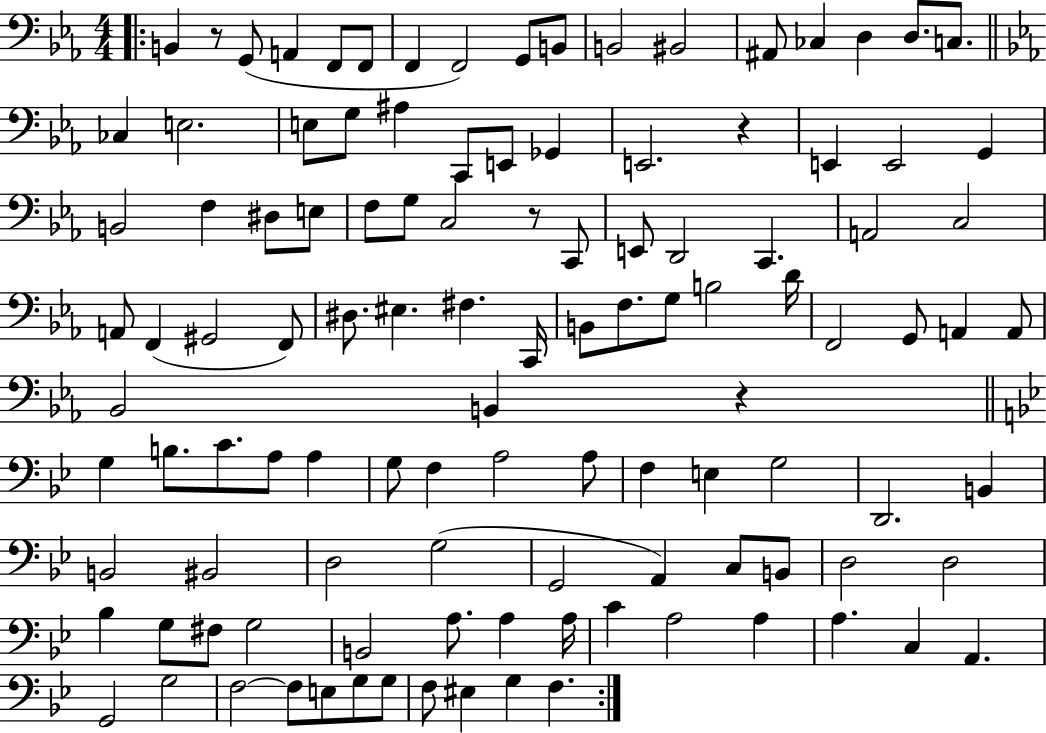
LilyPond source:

{
  \clef bass
  \numericTimeSignature
  \time 4/4
  \key ees \major
  \repeat volta 2 { \bar ".|:" b,4 r8 g,8( a,4 f,8 f,8 | f,4 f,2) g,8 b,8 | b,2 bis,2 | ais,8 ces4 d4 d8. c8. | \break \bar "||" \break \key ees \major ces4 e2. | e8 g8 ais4 c,8 e,8 ges,4 | e,2. r4 | e,4 e,2 g,4 | \break b,2 f4 dis8 e8 | f8 g8 c2 r8 c,8 | e,8 d,2 c,4. | a,2 c2 | \break a,8 f,4( gis,2 f,8) | dis8. eis4. fis4. c,16 | b,8 f8. g8 b2 d'16 | f,2 g,8 a,4 a,8 | \break bes,2 b,4 r4 | \bar "||" \break \key g \minor g4 b8. c'8. a8 a4 | g8 f4 a2 a8 | f4 e4 g2 | d,2. b,4 | \break b,2 bis,2 | d2 g2( | g,2 a,4) c8 b,8 | d2 d2 | \break bes4 g8 fis8 g2 | b,2 a8. a4 a16 | c'4 a2 a4 | a4. c4 a,4. | \break g,2 g2 | f2~ f8 e8 g8 g8 | f8 eis4 g4 f4. | }
}